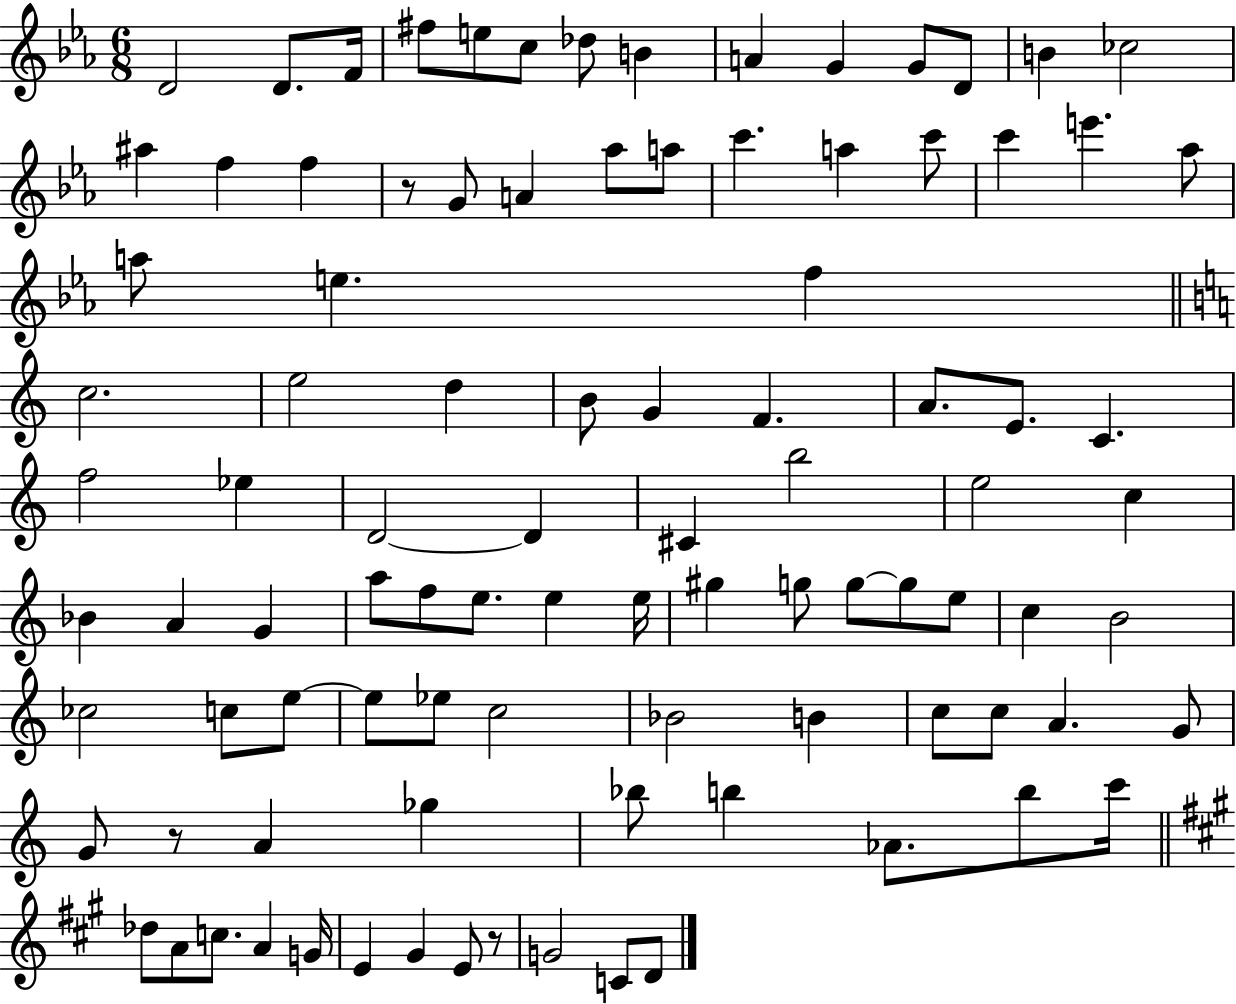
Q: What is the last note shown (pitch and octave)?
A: D4